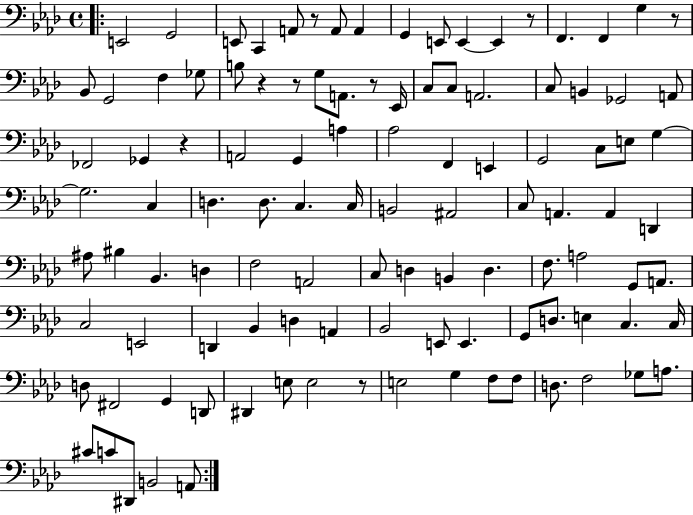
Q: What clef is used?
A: bass